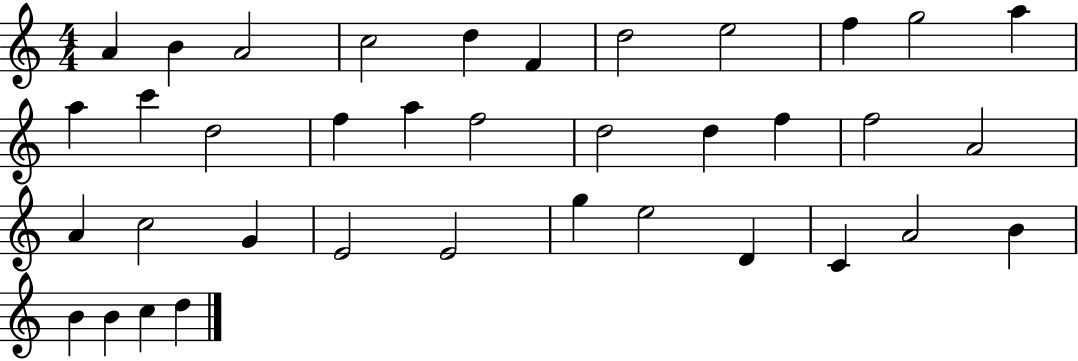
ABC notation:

X:1
T:
M:4/4
L:1/8
K:C
A2 B2 A4 | c4 d2 F2 | d4 e4 | f2 g4 a2 |
a2 c'2 d4 | f2 a2 f4 | d4 d2 f2 | f4 A4 |
A2 c4 G2 | E4 E4 | g2 e4 D2 | C2 A4 B2 |
B2 B2 c2 d2 |]